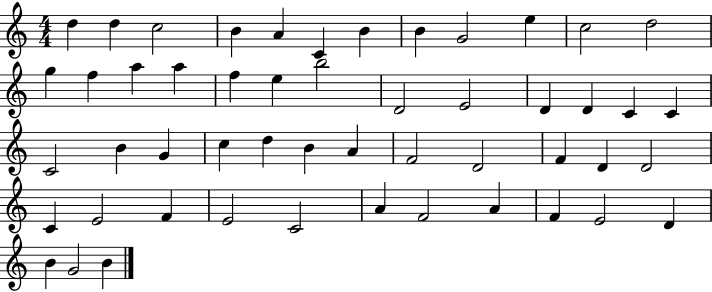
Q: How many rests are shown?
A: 0